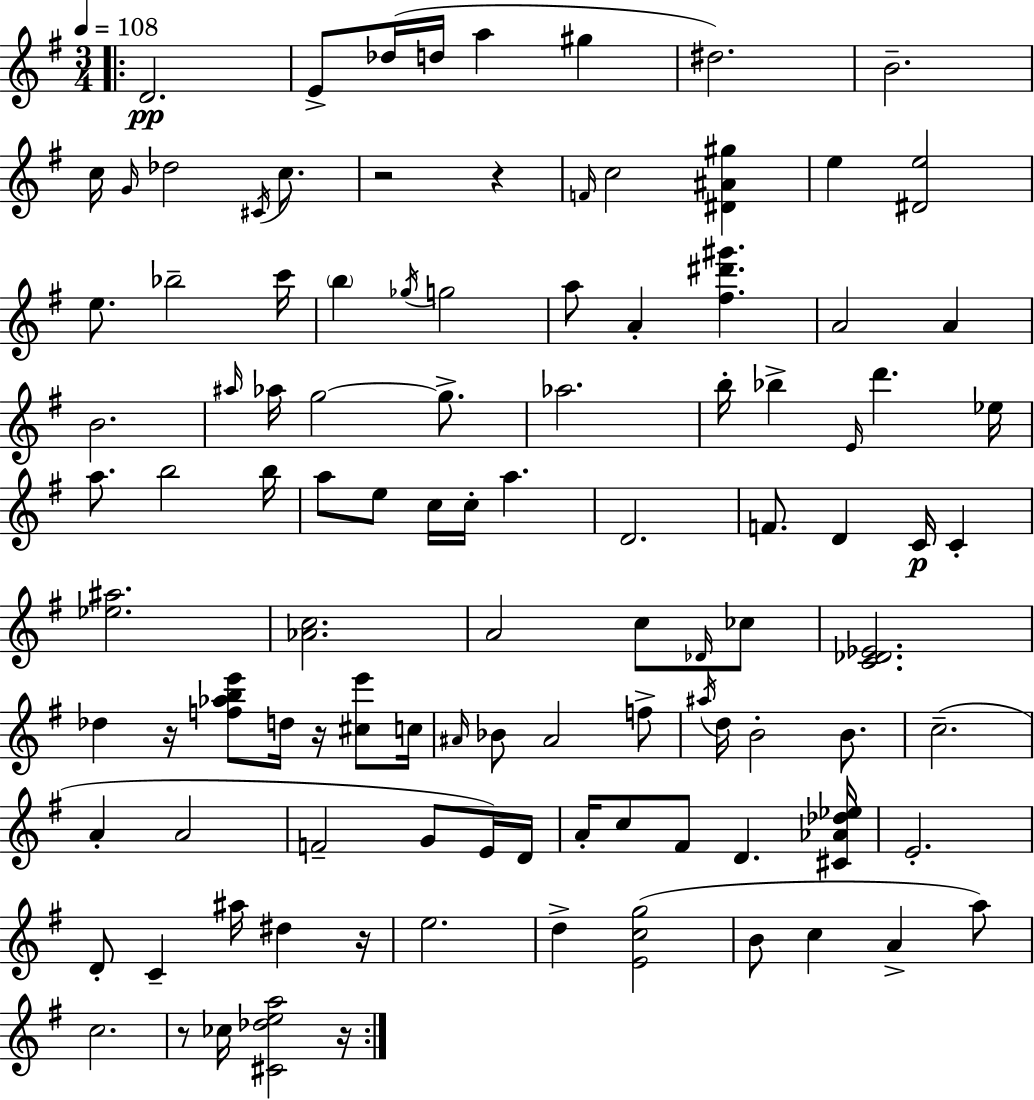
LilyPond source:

{
  \clef treble
  \numericTimeSignature
  \time 3/4
  \key e \minor
  \tempo 4 = 108
  \repeat volta 2 { \bar ".|:" d'2.\pp | e'8-> des''16( d''16 a''4 gis''4 | dis''2.) | b'2.-- | \break c''16 \grace { g'16 } des''2 \acciaccatura { cis'16 } c''8. | r2 r4 | \grace { f'16 } c''2 <dis' ais' gis''>4 | e''4 <dis' e''>2 | \break e''8. bes''2-- c'''16 | \parenthesize b''4 \acciaccatura { ges''16 } g''2 | a''8 a'4-. <fis'' dis''' gis'''>4. | a'2 a'4 | \break b'2. | \grace { ais''16 } aes''16 g''2~ g''8.-> | aes''2. | b''16-. bes''4-> \grace { e'16 } d'''4. ees''16 | \break a''8. b''2 b''16 | a''8 e''8 c''16 c''16-. a''4. | d'2. | f'8. d'4 c'16\p c'4-. | \break <ees'' ais''>2. | <aes' c''>2. | a'2 c''8 \grace { des'16 } ces''8 | <c' des' ees'>2. | \break des''4 r16 <f'' aes'' b'' e'''>8 d''16 r16 <cis'' e'''>8 c''16 | \grace { ais'16 } bes'8 ais'2 f''8-> | \acciaccatura { ais''16 } d''16 b'2-. b'8. | c''2.--( | \break a'4-. a'2 | f'2-- g'8 e'16) d'16 | a'16-. c''8 fis'8 d'4. <cis' aes' des'' ees''>16 | e'2.-. | \break d'8-. c'4-- ais''16 dis''4 r16 | e''2. | d''4-> <e' c'' g''>2( | b'8 c''4 a'4-> a''8) | \break c''2. | r8 ces''16 <cis' des'' e'' a''>2 r16 | }
}